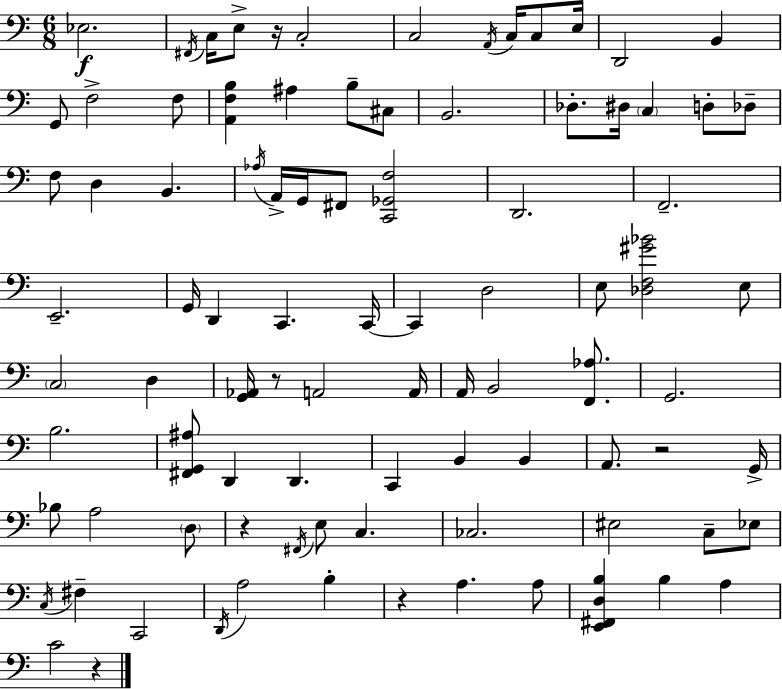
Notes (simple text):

Eb3/h. {F#2/s} C3/s E3/e R/s C3/h C3/h {A2/s} C3/s C3/e E3/s D2/h B2/q G2/e F3/h F3/e [A2,F3,B3]/q A#3/q B3/e C#3/e B2/h. Db3/e. D#3/s C3/q D3/e Db3/e F3/e D3/q B2/q. {Ab3/s} A2/s G2/s F#2/e [C2,Gb2,F3]/h D2/h. F2/h. E2/h. G2/s D2/q C2/q. C2/s C2/q D3/h E3/e [Db3,F3,G#4,Bb4]/h E3/e C3/h D3/q [G2,Ab2]/s R/e A2/h A2/s A2/s B2/h [F2,Ab3]/e. G2/h. B3/h. [F#2,G2,A#3]/e D2/q D2/q. C2/q B2/q B2/q A2/e. R/h G2/s Bb3/e A3/h D3/e R/q {F#2/s} E3/e C3/q. Cb3/h. E#3/h C3/e Eb3/e {C3/s} F#3/q C2/h {D2/s} A3/h B3/q R/q A3/q. A3/e [E2,F#2,D3,B3]/q B3/q A3/q C4/h R/q